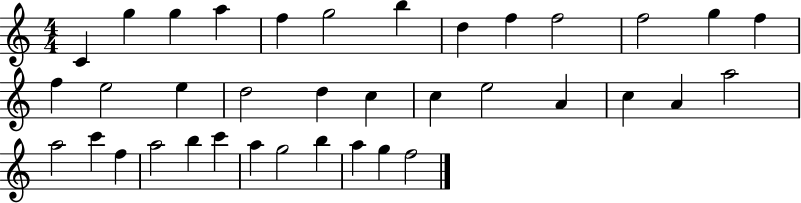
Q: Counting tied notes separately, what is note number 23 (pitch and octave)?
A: C5